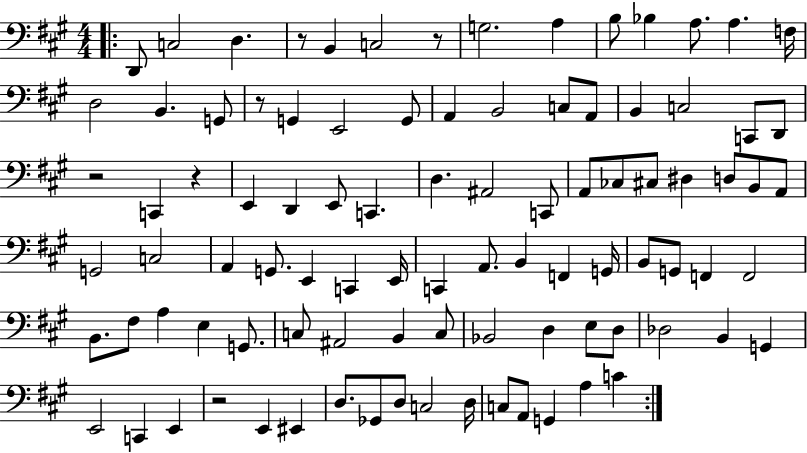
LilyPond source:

{
  \clef bass
  \numericTimeSignature
  \time 4/4
  \key a \major
  \repeat volta 2 { \bar ".|:" d,8 c2 d4. | r8 b,4 c2 r8 | g2. a4 | b8 bes4 a8. a4. f16 | \break d2 b,4. g,8 | r8 g,4 e,2 g,8 | a,4 b,2 c8 a,8 | b,4 c2 c,8 d,8 | \break r2 c,4 r4 | e,4 d,4 e,8 c,4. | d4. ais,2 c,8 | a,8 ces8 cis8 dis4 d8 b,8 a,8 | \break g,2 c2 | a,4 g,8. e,4 c,4 e,16 | c,4 a,8. b,4 f,4 g,16 | b,8 g,8 f,4 f,2 | \break b,8. fis8 a4 e4 g,8. | c8 ais,2 b,4 c8 | bes,2 d4 e8 d8 | des2 b,4 g,4 | \break e,2 c,4 e,4 | r2 e,4 eis,4 | d8. ges,8 d8 c2 d16 | c8 a,8 g,4 a4 c'4 | \break }
}